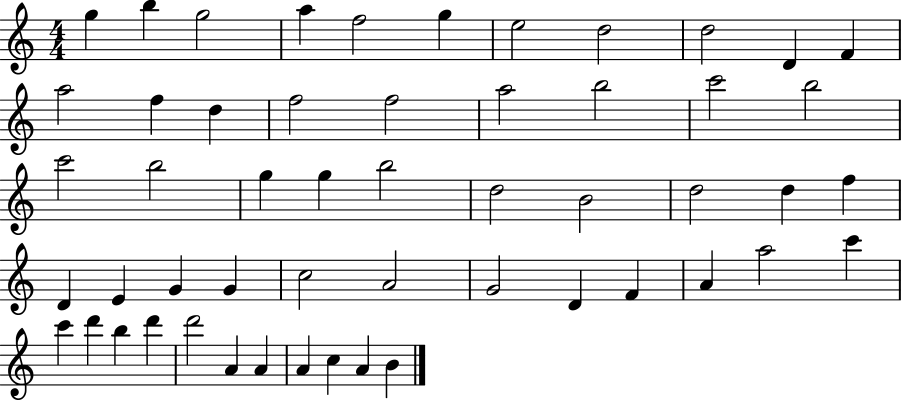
X:1
T:
M:4/4
L:1/8
K:C
g2 b2 g4 | a2 f4 g2 | e4 d4 | d4 D2 F2 |
a4 f2 d2 | f4 f4 | a4 b4 | c'4 b4 |
c'4 b4 | g2 g2 b4 | d4 B4 | d4 d2 f2 |
D2 E2 G2 G2 | c4 A4 | G4 D2 F2 | A2 a4 c'2 |
c'2 d'2 b2 d'2 | d'4 A2 A2 | A2 c2 A2 B2 |]